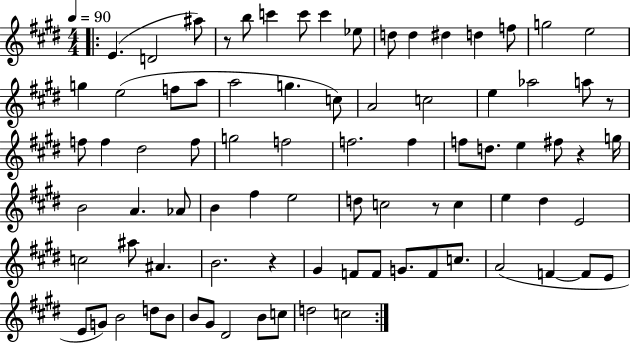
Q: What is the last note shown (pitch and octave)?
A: C5